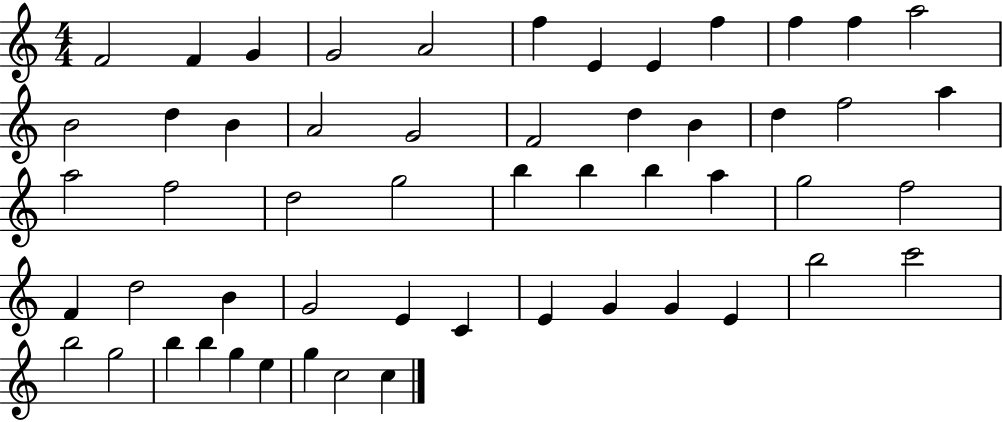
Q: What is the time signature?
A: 4/4